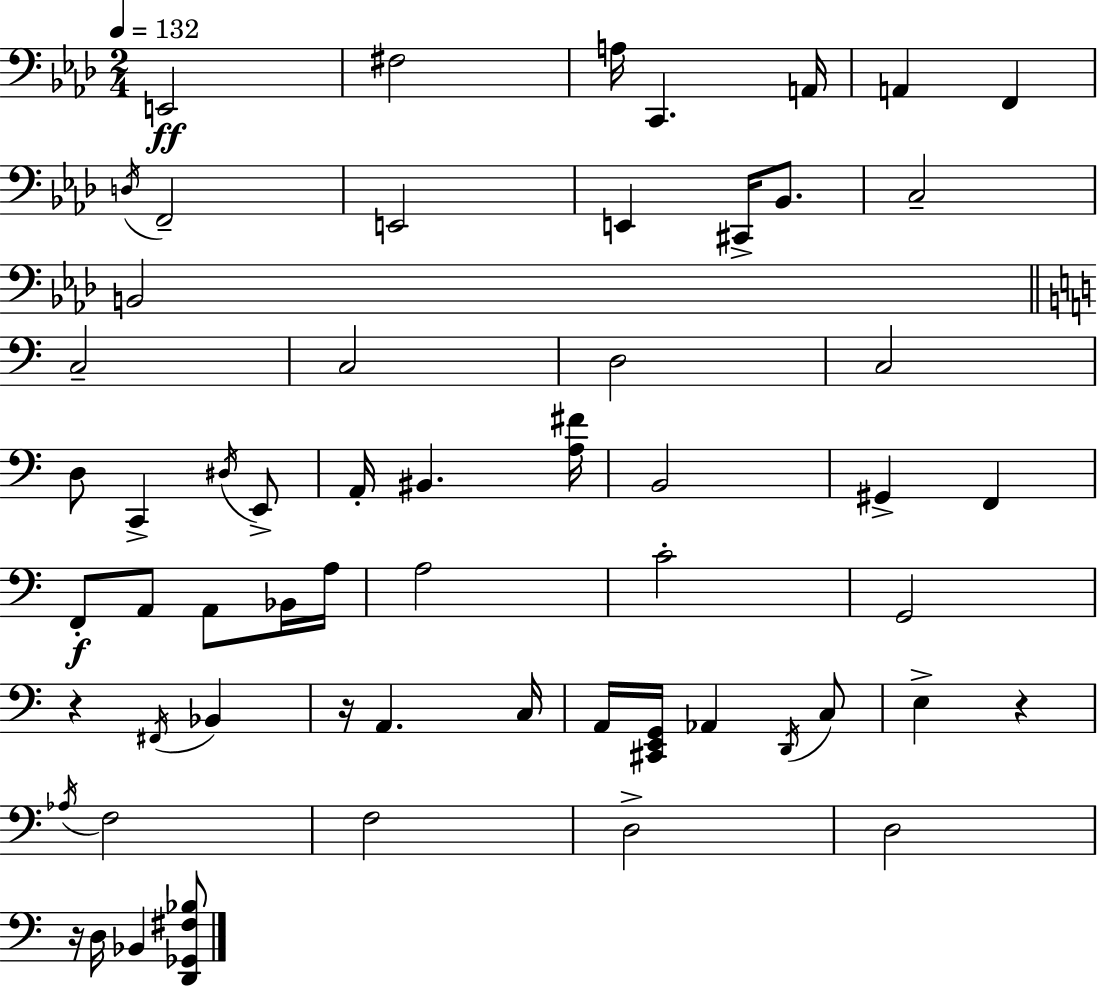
X:1
T:
M:2/4
L:1/8
Q:1/4=132
K:Ab clef=bass
!ff!=E,,4 | ^F,4 | =A,/2 C,,3 =A,,/2 | =A,,2 F,,2 |
{/=D,/2} !tenuto!F,,4 | =E,,4 | =E,,2 !accent!^C,,/2 B,,3/2 | !tenuto!C,4 |
=B,,4 ||
K:C clef=bass
!tenuto!C,4 | C,4 | D,4 | C,4 |
D, !accent!C,,2 {/^D,/2} !accent!E,, | .A,,/2 ^B,,3 [A,^F]/2 | B,,4 | !accent!^G,,2 F,,2 |
!f!.F,, A,, A,, _B,,/2 A,/2 | A,4 | .C4 | G,,4 |
z2 {/^F,,/2} _B,,2 | z/2 A,,3 C,/2 | A,,/2 [^C,,E,,G,,]/2 _A,,2 {/D,,/2} =C, | !accent!E,2 z2 |
{/_A,/2} F,4 | F,4 | !accent!D,4 | D,4 |
z/2 D,/2 _B,,2 [D,,_G,,^F,_B,] |]